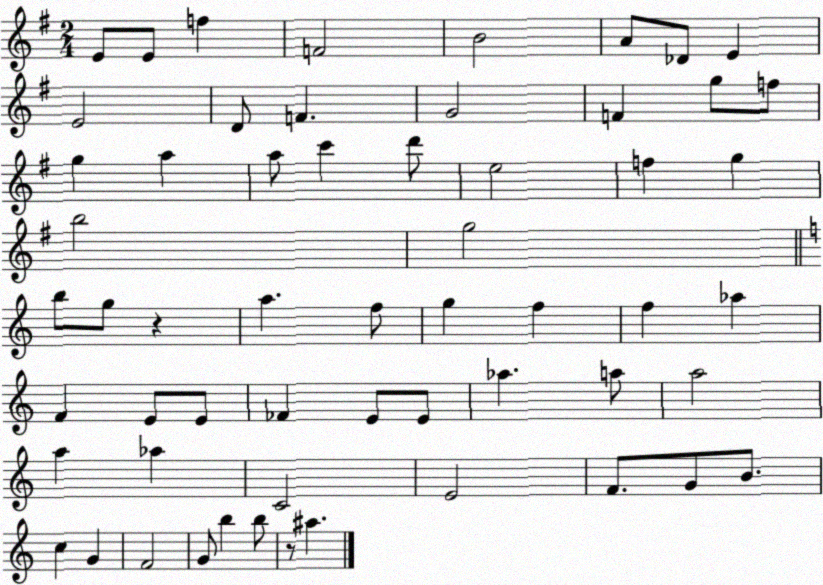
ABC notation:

X:1
T:
M:2/4
L:1/8
K:G
E E =f2 | =F4 | B4 | A _D E2 |
E4 | D =F3 | G4 | =F2 g =f |
g2 a2 | a c'2 d' | e4 | =f2 g2 |
b4 | g4 ||
K:C
b g z2 | a3 f | g2 f2 | f2 _a2 |
F2 E E | _F2 E E | _a3 =a | a4 |
a2 _a2 | C4 | E4 | F3/2 G B3/2 |
c2 G2 | F4 | G b2 b | z ^a3 |]